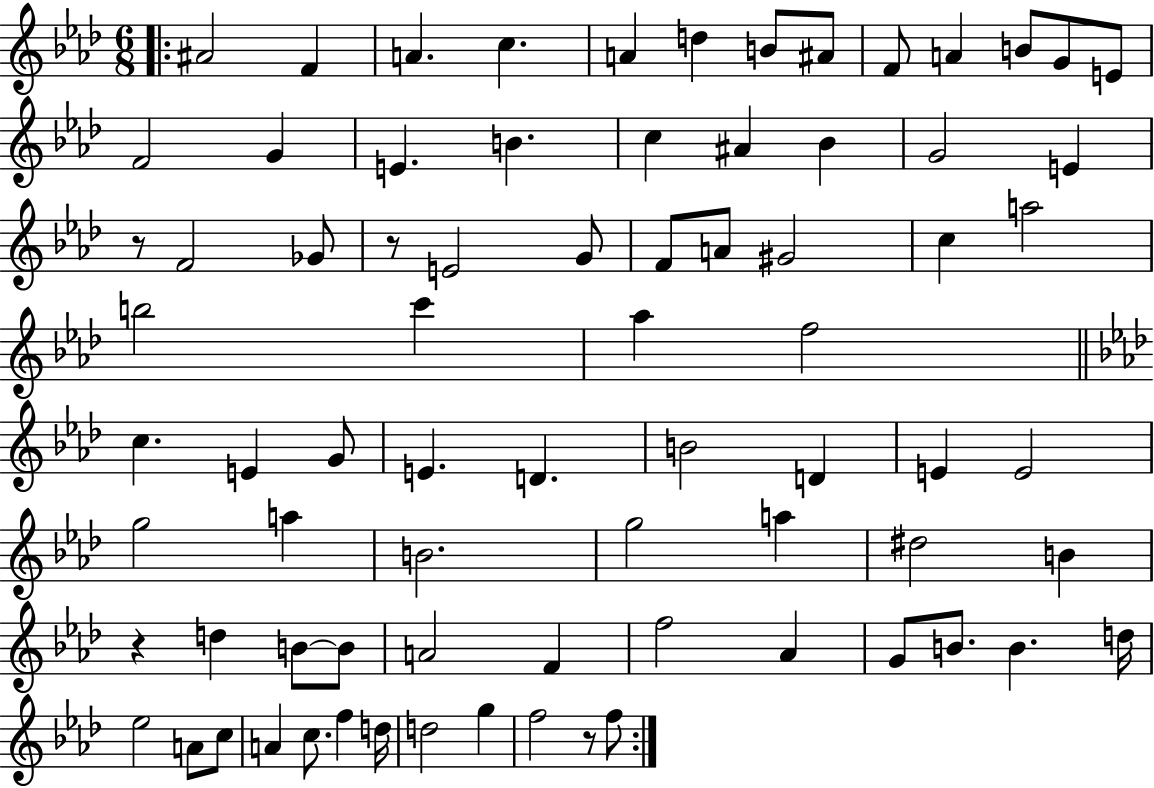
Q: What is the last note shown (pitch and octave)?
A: F5